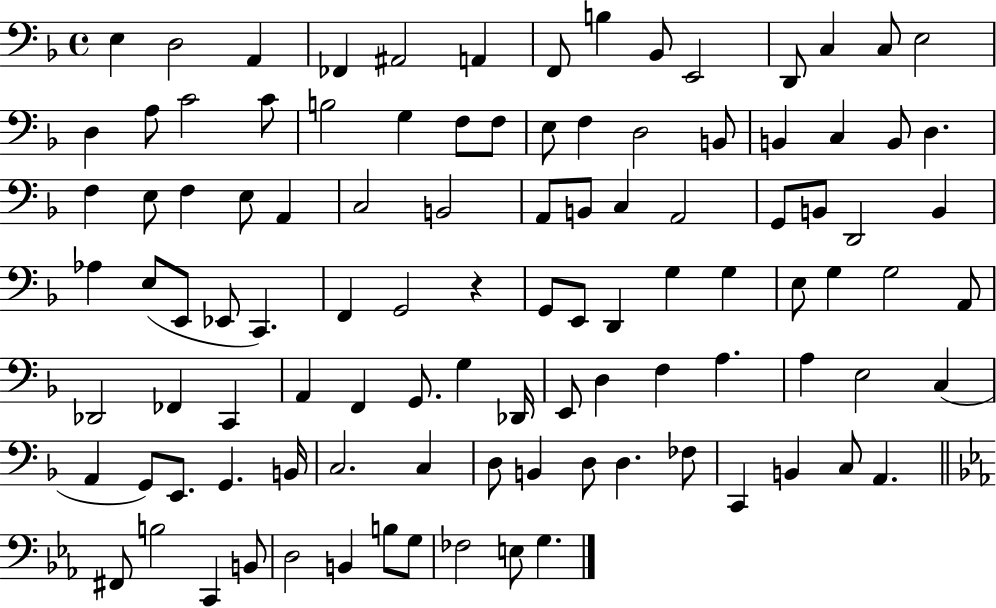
E3/q D3/h A2/q Fb2/q A#2/h A2/q F2/e B3/q Bb2/e E2/h D2/e C3/q C3/e E3/h D3/q A3/e C4/h C4/e B3/h G3/q F3/e F3/e E3/e F3/q D3/h B2/e B2/q C3/q B2/e D3/q. F3/q E3/e F3/q E3/e A2/q C3/h B2/h A2/e B2/e C3/q A2/h G2/e B2/e D2/h B2/q Ab3/q E3/e E2/e Eb2/e C2/q. F2/q G2/h R/q G2/e E2/e D2/q G3/q G3/q E3/e G3/q G3/h A2/e Db2/h Fb2/q C2/q A2/q F2/q G2/e. G3/q Db2/s E2/e D3/q F3/q A3/q. A3/q E3/h C3/q A2/q G2/e E2/e. G2/q. B2/s C3/h. C3/q D3/e B2/q D3/e D3/q. Fb3/e C2/q B2/q C3/e A2/q. F#2/e B3/h C2/q B2/e D3/h B2/q B3/e G3/e Fb3/h E3/e G3/q.